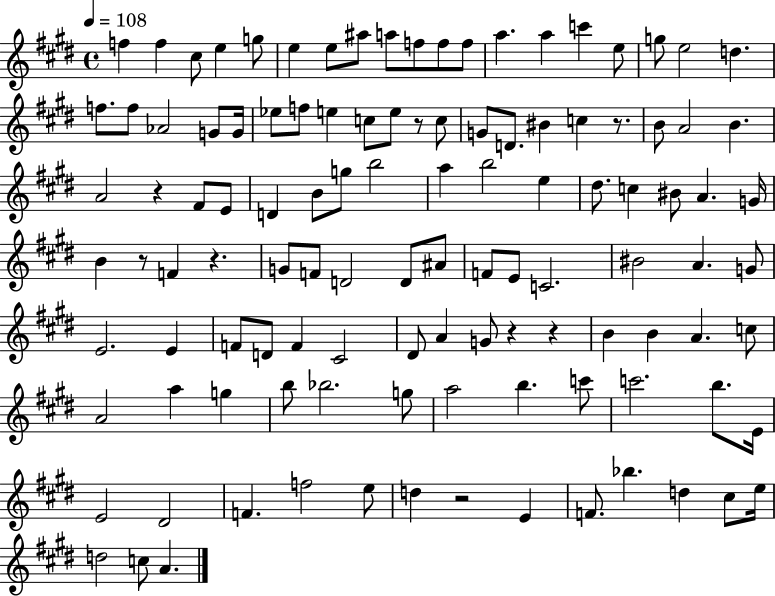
F5/q F5/q C#5/e E5/q G5/e E5/q E5/e A#5/e A5/e F5/e F5/e F5/e A5/q. A5/q C6/q E5/e G5/e E5/h D5/q. F5/e. F5/e Ab4/h G4/e G4/s Eb5/e F5/e E5/q C5/e E5/e R/e C5/e G4/e D4/e. B#4/q C5/q R/e. B4/e A4/h B4/q. A4/h R/q F#4/e E4/e D4/q B4/e G5/e B5/h A5/q B5/h E5/q D#5/e. C5/q B#4/e A4/q. G4/s B4/q R/e F4/q R/q. G4/e F4/e D4/h D4/e A#4/e F4/e E4/e C4/h. B#4/h A4/q. G4/e E4/h. E4/q F4/e D4/e F4/q C#4/h D#4/e A4/q G4/e R/q R/q B4/q B4/q A4/q. C5/e A4/h A5/q G5/q B5/e Bb5/h. G5/e A5/h B5/q. C6/e C6/h. B5/e. E4/s E4/h D#4/h F4/q. F5/h E5/e D5/q R/h E4/q F4/e. Bb5/q. D5/q C#5/e E5/s D5/h C5/e A4/q.